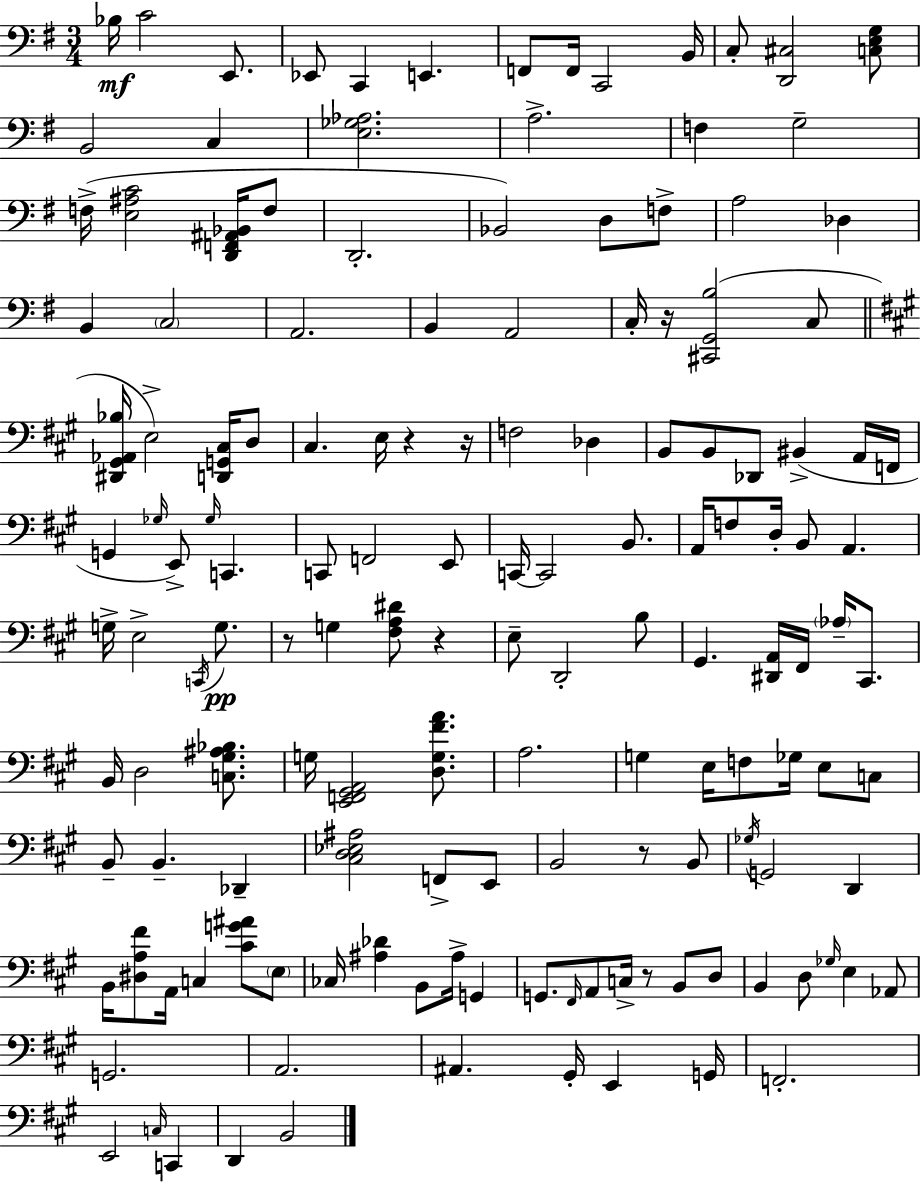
X:1
T:
M:3/4
L:1/8
K:G clef=bass
!mf!_B,/2 C4 E,,3/2 | _E,, C,,2 =E,,3 | =F,, =F,,/2 C,,4 B,,/2 | .C, [D,,^C,]4 [=C,E,G,] |
B,,4 C,2 | [E,_G,_A,]6 | !accent!A,6 | =F,2 !tenuto!G,4 |
(!accent!=F,/2 [E,^A,C]4 [D,,=F,,^A,,_B,,]/2 =F, | .D,,6 | _B,,4) D, !accent!=F, | A,4 _D,2 |
B,,2 C,4 | A,,6 | B,,2 A,,4 | .C,/2 z/2 ([^C,,G,,B,]4 =C, ||
K:A clef=bass
[^D,,G,,_A,,_B,]/2 !accent!E,4) [=D,,=G,,C,]/2 =D, | C,3 E,/2 z2 z/2 | =F,4 _D,2 | B,, B,, _D,, (!accent!^B,,2 A,,/2 =F,,/2 |
=G,,2 {_G,/2} !accent!E,,) {_G,/2} =C,,3 | =C,, =F,,4 E,, | =C,,/2- =C,,4 B,,3/2 | A,,/2 =F, .D,/2 B,, A,,3 |
!accent!=G,/2 !accent!E,4 {/=C,,/2} !pp!=G,3/2 | z =G,2 [F,A,^D] z2 | !tenuto!E, .D,,4 B, | G,,3 [^D,,A,,]/2 F,,/2 !tenuto!_A,/2 C,,3/2 |
B,,/2 D,4 [=C,G,^A,_B,]3/2 | =G,/2 [E,,=F,,^G,,A,,]4 [D,=G,^FA]3/2 | A,6 | =G,2 E,/2 =F, _G,/2 E, =C, |
!tenuto!B,, !tenuto!B,,3 !tenuto!_D,,2 | [C,D,_E,^A,]4 !accent!=F,, =E,, | B,,4 z B,, | {/_G,/2} =G,,4 D,,2 |
B,,/2 [^D,A,F] A,,/2 =C,2 [^C=G^A] E, | _C,/2 [^A,_D]2 B,, !accent!^A,/2 =G,,2 | =G,,3/2 {F,,/2} A,, !accent!=C,/2 z B,, D, | B,,2 D, {_G,/2} E,2 _A,, |
=G,,6 | A,,6 | ^A,,3 .G,,/2 E,,2 =G,,/2 | .=F,,6 |
E,,4 {=C,/2} =C,,2 | D,,2 B,,4 |]